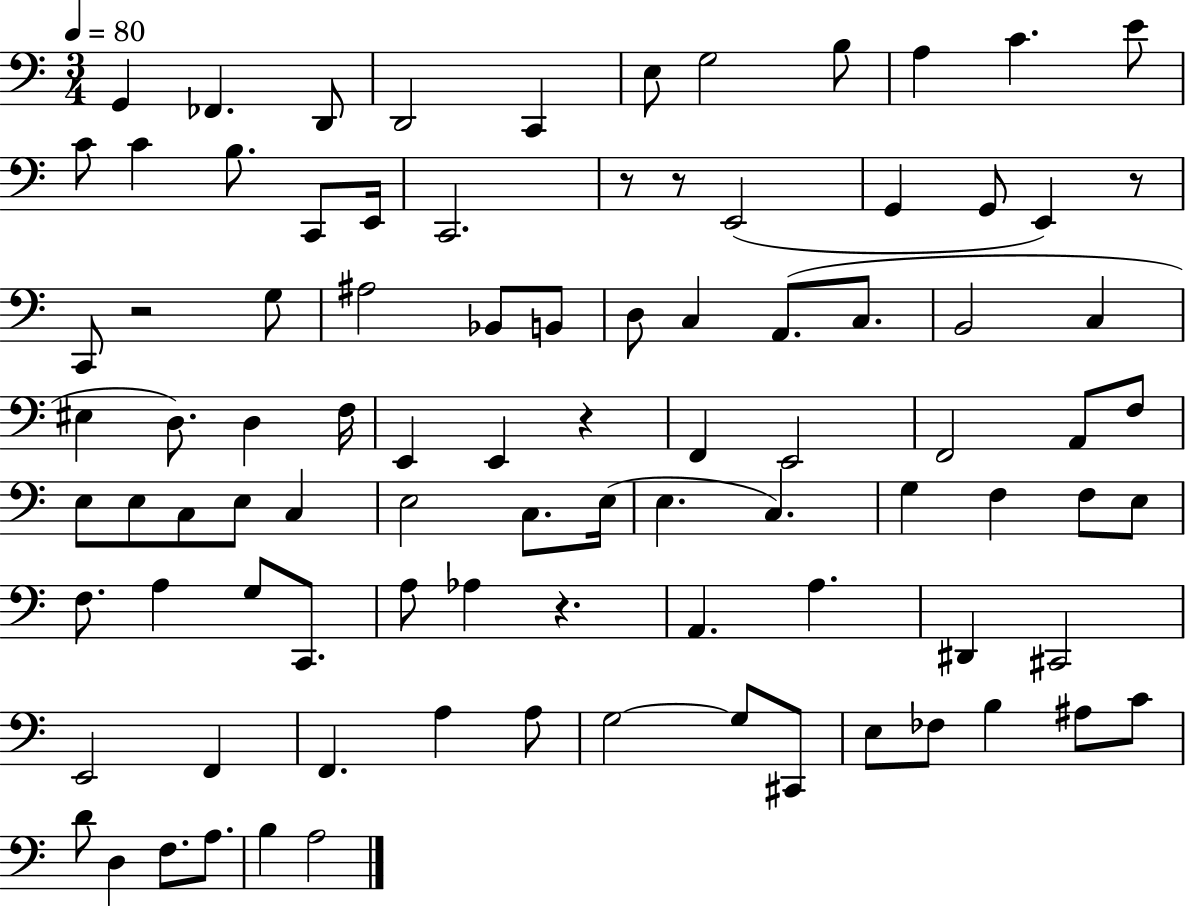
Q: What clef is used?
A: bass